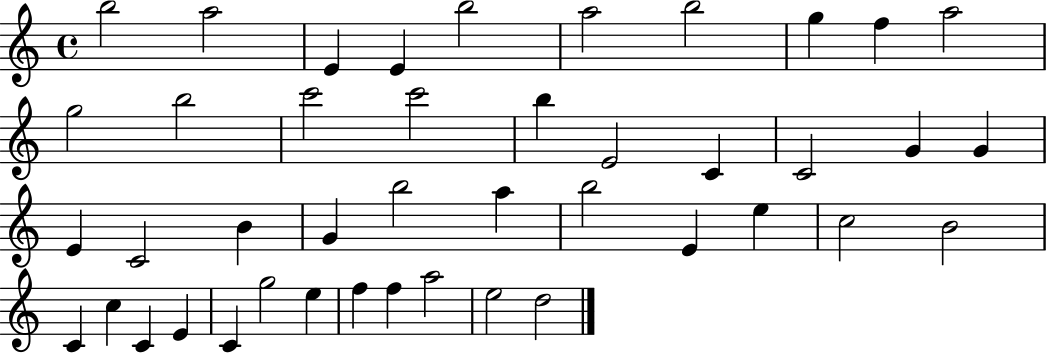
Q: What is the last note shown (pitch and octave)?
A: D5